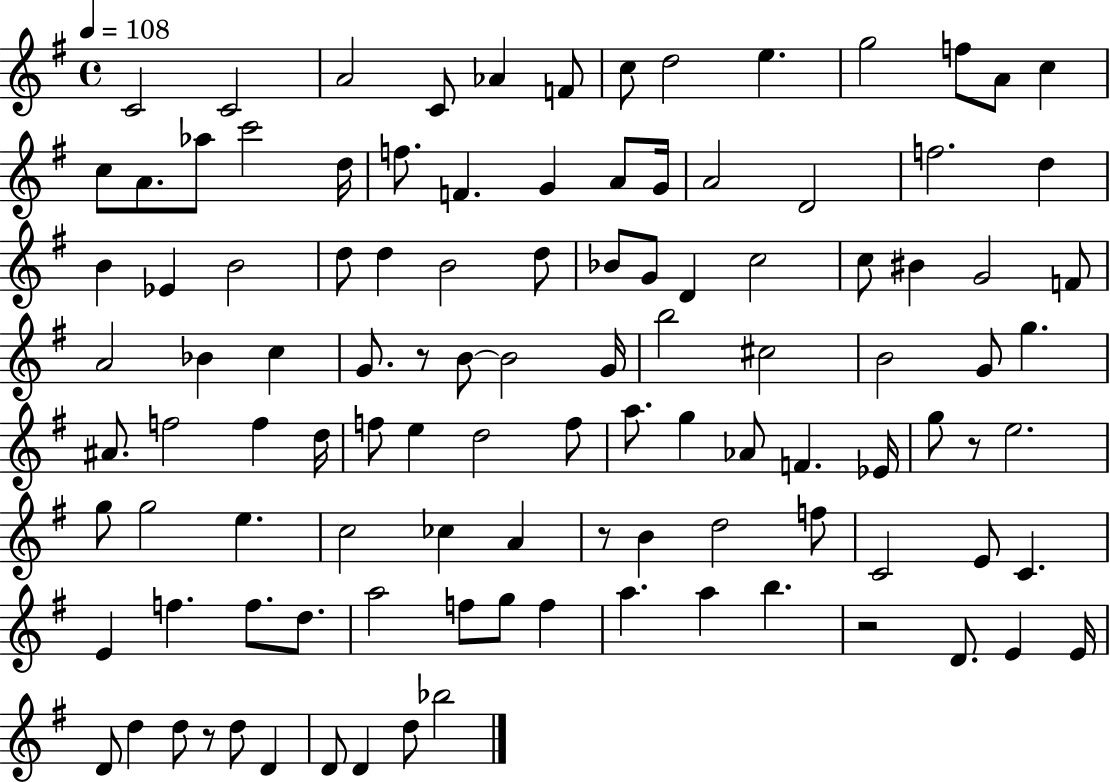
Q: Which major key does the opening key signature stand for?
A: G major